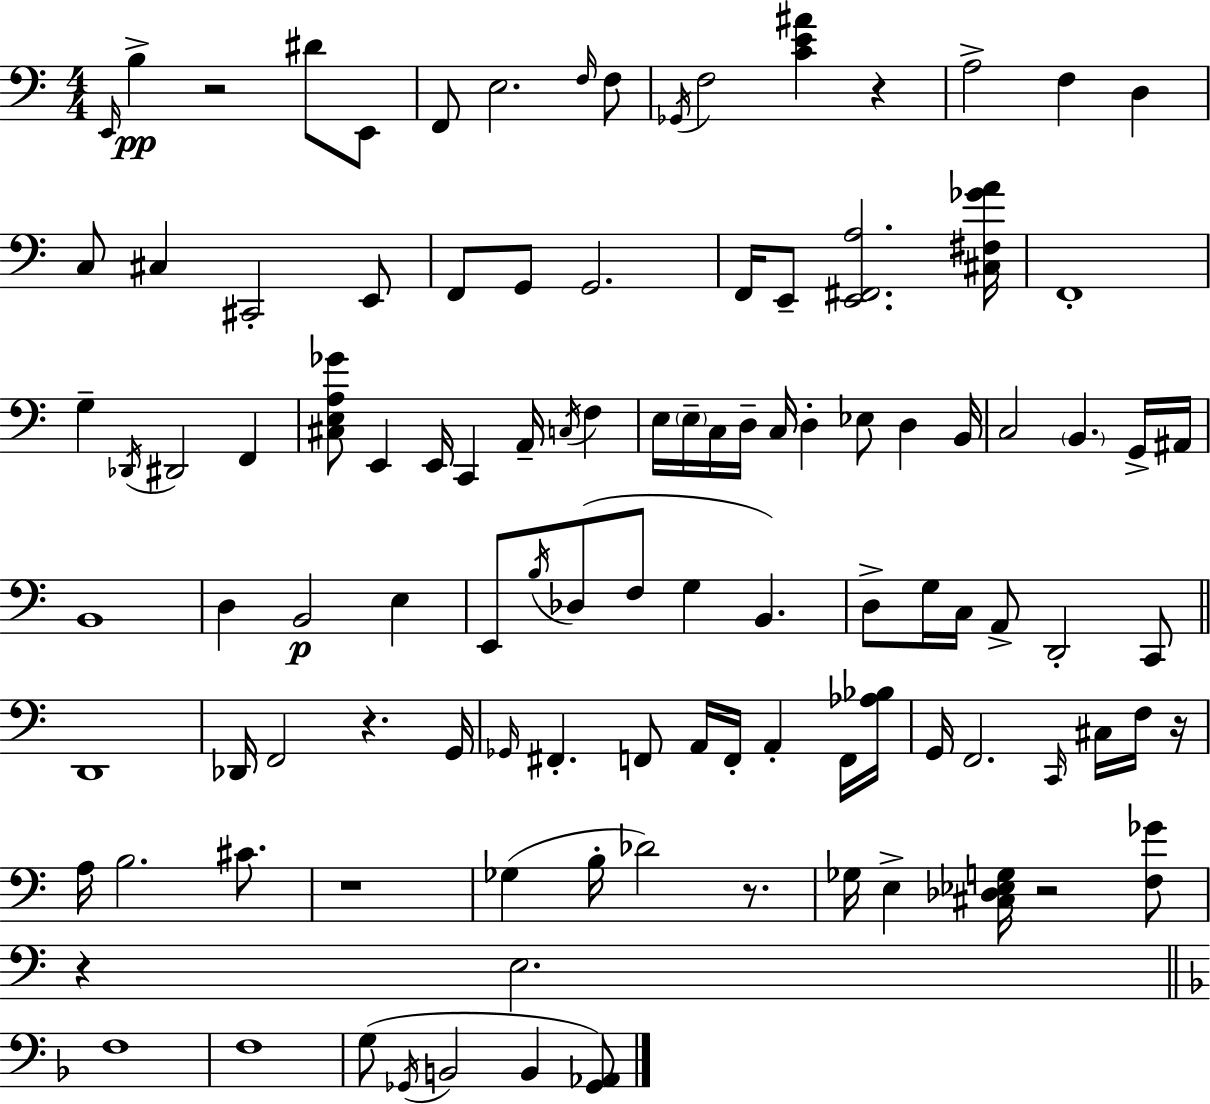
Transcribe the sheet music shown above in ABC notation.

X:1
T:
M:4/4
L:1/8
K:C clef=bass
{E,,/2} !pp!!accent!B,2 z4 ^D E,, | F,, E,6 {F,/2} F, | {/_G,,/2} F,4 [CE^A]2 z2 | !accent!A,4 F,2 D,2 |
C, ^C,2 .^C,,4 E,, | F,, G,, G,,6 | F,,/2 !tenuto!E,, [E,,^F,,A,]6 [^C,^F,_GA]/2 | .F,,8 |
!tenuto!G,2 {/_D,,/2} ^D,,4 F,,2 | [^C,E,A,_G] E,,2 E,,/2 =C,,2 !tenuto!A,,/2 {/=C,/2} F,2 | E,/2 !tenuto!E,/2 C,/2 !tenuto!D,/2 C,/2 .D,2 _E, D,2 B,,/2 | C,4 B,,3 !accent!G,,/2 ^A,,/2 |
B,,8 | D,2 !p!B,,4 E,2 | E,, {/B,/2} (_D, F, G,2 B,,3) | !accent!D, G,/2 C,/2 !accent!A,, .D,,4 C,, ||
K:Am clef=bass
D,,8 | _D,,/2 F,,4 z3 G,,/2 | {_G,,/2} .^F,,3 =F,, A,,/2 .=F,,/2 .A,,2 =F,,/2 [_A,_B,]/2 | G,,/2 F,,6 {C,,/2} ^C,/2 F,/2 z/2 |
A,/2 B,6 ^C3/2 | z8 | (_G,2 .B,/2 _D4) z3/2 | _G,/2 !accent!E,2 [^C,_D,_E,=G,]/2 z4 [F,_G] |
z2 E,6 ||
K:F clef=bass
F,8 | F,8 | (G, {/_G,,/2} =B,,4 =B,,2 [_G,,_A,,]) |]